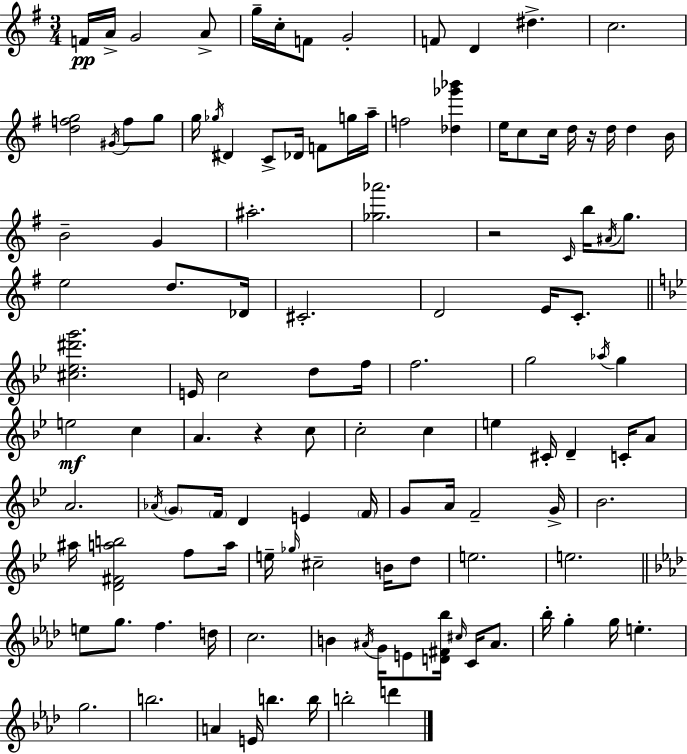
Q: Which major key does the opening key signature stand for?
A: G major